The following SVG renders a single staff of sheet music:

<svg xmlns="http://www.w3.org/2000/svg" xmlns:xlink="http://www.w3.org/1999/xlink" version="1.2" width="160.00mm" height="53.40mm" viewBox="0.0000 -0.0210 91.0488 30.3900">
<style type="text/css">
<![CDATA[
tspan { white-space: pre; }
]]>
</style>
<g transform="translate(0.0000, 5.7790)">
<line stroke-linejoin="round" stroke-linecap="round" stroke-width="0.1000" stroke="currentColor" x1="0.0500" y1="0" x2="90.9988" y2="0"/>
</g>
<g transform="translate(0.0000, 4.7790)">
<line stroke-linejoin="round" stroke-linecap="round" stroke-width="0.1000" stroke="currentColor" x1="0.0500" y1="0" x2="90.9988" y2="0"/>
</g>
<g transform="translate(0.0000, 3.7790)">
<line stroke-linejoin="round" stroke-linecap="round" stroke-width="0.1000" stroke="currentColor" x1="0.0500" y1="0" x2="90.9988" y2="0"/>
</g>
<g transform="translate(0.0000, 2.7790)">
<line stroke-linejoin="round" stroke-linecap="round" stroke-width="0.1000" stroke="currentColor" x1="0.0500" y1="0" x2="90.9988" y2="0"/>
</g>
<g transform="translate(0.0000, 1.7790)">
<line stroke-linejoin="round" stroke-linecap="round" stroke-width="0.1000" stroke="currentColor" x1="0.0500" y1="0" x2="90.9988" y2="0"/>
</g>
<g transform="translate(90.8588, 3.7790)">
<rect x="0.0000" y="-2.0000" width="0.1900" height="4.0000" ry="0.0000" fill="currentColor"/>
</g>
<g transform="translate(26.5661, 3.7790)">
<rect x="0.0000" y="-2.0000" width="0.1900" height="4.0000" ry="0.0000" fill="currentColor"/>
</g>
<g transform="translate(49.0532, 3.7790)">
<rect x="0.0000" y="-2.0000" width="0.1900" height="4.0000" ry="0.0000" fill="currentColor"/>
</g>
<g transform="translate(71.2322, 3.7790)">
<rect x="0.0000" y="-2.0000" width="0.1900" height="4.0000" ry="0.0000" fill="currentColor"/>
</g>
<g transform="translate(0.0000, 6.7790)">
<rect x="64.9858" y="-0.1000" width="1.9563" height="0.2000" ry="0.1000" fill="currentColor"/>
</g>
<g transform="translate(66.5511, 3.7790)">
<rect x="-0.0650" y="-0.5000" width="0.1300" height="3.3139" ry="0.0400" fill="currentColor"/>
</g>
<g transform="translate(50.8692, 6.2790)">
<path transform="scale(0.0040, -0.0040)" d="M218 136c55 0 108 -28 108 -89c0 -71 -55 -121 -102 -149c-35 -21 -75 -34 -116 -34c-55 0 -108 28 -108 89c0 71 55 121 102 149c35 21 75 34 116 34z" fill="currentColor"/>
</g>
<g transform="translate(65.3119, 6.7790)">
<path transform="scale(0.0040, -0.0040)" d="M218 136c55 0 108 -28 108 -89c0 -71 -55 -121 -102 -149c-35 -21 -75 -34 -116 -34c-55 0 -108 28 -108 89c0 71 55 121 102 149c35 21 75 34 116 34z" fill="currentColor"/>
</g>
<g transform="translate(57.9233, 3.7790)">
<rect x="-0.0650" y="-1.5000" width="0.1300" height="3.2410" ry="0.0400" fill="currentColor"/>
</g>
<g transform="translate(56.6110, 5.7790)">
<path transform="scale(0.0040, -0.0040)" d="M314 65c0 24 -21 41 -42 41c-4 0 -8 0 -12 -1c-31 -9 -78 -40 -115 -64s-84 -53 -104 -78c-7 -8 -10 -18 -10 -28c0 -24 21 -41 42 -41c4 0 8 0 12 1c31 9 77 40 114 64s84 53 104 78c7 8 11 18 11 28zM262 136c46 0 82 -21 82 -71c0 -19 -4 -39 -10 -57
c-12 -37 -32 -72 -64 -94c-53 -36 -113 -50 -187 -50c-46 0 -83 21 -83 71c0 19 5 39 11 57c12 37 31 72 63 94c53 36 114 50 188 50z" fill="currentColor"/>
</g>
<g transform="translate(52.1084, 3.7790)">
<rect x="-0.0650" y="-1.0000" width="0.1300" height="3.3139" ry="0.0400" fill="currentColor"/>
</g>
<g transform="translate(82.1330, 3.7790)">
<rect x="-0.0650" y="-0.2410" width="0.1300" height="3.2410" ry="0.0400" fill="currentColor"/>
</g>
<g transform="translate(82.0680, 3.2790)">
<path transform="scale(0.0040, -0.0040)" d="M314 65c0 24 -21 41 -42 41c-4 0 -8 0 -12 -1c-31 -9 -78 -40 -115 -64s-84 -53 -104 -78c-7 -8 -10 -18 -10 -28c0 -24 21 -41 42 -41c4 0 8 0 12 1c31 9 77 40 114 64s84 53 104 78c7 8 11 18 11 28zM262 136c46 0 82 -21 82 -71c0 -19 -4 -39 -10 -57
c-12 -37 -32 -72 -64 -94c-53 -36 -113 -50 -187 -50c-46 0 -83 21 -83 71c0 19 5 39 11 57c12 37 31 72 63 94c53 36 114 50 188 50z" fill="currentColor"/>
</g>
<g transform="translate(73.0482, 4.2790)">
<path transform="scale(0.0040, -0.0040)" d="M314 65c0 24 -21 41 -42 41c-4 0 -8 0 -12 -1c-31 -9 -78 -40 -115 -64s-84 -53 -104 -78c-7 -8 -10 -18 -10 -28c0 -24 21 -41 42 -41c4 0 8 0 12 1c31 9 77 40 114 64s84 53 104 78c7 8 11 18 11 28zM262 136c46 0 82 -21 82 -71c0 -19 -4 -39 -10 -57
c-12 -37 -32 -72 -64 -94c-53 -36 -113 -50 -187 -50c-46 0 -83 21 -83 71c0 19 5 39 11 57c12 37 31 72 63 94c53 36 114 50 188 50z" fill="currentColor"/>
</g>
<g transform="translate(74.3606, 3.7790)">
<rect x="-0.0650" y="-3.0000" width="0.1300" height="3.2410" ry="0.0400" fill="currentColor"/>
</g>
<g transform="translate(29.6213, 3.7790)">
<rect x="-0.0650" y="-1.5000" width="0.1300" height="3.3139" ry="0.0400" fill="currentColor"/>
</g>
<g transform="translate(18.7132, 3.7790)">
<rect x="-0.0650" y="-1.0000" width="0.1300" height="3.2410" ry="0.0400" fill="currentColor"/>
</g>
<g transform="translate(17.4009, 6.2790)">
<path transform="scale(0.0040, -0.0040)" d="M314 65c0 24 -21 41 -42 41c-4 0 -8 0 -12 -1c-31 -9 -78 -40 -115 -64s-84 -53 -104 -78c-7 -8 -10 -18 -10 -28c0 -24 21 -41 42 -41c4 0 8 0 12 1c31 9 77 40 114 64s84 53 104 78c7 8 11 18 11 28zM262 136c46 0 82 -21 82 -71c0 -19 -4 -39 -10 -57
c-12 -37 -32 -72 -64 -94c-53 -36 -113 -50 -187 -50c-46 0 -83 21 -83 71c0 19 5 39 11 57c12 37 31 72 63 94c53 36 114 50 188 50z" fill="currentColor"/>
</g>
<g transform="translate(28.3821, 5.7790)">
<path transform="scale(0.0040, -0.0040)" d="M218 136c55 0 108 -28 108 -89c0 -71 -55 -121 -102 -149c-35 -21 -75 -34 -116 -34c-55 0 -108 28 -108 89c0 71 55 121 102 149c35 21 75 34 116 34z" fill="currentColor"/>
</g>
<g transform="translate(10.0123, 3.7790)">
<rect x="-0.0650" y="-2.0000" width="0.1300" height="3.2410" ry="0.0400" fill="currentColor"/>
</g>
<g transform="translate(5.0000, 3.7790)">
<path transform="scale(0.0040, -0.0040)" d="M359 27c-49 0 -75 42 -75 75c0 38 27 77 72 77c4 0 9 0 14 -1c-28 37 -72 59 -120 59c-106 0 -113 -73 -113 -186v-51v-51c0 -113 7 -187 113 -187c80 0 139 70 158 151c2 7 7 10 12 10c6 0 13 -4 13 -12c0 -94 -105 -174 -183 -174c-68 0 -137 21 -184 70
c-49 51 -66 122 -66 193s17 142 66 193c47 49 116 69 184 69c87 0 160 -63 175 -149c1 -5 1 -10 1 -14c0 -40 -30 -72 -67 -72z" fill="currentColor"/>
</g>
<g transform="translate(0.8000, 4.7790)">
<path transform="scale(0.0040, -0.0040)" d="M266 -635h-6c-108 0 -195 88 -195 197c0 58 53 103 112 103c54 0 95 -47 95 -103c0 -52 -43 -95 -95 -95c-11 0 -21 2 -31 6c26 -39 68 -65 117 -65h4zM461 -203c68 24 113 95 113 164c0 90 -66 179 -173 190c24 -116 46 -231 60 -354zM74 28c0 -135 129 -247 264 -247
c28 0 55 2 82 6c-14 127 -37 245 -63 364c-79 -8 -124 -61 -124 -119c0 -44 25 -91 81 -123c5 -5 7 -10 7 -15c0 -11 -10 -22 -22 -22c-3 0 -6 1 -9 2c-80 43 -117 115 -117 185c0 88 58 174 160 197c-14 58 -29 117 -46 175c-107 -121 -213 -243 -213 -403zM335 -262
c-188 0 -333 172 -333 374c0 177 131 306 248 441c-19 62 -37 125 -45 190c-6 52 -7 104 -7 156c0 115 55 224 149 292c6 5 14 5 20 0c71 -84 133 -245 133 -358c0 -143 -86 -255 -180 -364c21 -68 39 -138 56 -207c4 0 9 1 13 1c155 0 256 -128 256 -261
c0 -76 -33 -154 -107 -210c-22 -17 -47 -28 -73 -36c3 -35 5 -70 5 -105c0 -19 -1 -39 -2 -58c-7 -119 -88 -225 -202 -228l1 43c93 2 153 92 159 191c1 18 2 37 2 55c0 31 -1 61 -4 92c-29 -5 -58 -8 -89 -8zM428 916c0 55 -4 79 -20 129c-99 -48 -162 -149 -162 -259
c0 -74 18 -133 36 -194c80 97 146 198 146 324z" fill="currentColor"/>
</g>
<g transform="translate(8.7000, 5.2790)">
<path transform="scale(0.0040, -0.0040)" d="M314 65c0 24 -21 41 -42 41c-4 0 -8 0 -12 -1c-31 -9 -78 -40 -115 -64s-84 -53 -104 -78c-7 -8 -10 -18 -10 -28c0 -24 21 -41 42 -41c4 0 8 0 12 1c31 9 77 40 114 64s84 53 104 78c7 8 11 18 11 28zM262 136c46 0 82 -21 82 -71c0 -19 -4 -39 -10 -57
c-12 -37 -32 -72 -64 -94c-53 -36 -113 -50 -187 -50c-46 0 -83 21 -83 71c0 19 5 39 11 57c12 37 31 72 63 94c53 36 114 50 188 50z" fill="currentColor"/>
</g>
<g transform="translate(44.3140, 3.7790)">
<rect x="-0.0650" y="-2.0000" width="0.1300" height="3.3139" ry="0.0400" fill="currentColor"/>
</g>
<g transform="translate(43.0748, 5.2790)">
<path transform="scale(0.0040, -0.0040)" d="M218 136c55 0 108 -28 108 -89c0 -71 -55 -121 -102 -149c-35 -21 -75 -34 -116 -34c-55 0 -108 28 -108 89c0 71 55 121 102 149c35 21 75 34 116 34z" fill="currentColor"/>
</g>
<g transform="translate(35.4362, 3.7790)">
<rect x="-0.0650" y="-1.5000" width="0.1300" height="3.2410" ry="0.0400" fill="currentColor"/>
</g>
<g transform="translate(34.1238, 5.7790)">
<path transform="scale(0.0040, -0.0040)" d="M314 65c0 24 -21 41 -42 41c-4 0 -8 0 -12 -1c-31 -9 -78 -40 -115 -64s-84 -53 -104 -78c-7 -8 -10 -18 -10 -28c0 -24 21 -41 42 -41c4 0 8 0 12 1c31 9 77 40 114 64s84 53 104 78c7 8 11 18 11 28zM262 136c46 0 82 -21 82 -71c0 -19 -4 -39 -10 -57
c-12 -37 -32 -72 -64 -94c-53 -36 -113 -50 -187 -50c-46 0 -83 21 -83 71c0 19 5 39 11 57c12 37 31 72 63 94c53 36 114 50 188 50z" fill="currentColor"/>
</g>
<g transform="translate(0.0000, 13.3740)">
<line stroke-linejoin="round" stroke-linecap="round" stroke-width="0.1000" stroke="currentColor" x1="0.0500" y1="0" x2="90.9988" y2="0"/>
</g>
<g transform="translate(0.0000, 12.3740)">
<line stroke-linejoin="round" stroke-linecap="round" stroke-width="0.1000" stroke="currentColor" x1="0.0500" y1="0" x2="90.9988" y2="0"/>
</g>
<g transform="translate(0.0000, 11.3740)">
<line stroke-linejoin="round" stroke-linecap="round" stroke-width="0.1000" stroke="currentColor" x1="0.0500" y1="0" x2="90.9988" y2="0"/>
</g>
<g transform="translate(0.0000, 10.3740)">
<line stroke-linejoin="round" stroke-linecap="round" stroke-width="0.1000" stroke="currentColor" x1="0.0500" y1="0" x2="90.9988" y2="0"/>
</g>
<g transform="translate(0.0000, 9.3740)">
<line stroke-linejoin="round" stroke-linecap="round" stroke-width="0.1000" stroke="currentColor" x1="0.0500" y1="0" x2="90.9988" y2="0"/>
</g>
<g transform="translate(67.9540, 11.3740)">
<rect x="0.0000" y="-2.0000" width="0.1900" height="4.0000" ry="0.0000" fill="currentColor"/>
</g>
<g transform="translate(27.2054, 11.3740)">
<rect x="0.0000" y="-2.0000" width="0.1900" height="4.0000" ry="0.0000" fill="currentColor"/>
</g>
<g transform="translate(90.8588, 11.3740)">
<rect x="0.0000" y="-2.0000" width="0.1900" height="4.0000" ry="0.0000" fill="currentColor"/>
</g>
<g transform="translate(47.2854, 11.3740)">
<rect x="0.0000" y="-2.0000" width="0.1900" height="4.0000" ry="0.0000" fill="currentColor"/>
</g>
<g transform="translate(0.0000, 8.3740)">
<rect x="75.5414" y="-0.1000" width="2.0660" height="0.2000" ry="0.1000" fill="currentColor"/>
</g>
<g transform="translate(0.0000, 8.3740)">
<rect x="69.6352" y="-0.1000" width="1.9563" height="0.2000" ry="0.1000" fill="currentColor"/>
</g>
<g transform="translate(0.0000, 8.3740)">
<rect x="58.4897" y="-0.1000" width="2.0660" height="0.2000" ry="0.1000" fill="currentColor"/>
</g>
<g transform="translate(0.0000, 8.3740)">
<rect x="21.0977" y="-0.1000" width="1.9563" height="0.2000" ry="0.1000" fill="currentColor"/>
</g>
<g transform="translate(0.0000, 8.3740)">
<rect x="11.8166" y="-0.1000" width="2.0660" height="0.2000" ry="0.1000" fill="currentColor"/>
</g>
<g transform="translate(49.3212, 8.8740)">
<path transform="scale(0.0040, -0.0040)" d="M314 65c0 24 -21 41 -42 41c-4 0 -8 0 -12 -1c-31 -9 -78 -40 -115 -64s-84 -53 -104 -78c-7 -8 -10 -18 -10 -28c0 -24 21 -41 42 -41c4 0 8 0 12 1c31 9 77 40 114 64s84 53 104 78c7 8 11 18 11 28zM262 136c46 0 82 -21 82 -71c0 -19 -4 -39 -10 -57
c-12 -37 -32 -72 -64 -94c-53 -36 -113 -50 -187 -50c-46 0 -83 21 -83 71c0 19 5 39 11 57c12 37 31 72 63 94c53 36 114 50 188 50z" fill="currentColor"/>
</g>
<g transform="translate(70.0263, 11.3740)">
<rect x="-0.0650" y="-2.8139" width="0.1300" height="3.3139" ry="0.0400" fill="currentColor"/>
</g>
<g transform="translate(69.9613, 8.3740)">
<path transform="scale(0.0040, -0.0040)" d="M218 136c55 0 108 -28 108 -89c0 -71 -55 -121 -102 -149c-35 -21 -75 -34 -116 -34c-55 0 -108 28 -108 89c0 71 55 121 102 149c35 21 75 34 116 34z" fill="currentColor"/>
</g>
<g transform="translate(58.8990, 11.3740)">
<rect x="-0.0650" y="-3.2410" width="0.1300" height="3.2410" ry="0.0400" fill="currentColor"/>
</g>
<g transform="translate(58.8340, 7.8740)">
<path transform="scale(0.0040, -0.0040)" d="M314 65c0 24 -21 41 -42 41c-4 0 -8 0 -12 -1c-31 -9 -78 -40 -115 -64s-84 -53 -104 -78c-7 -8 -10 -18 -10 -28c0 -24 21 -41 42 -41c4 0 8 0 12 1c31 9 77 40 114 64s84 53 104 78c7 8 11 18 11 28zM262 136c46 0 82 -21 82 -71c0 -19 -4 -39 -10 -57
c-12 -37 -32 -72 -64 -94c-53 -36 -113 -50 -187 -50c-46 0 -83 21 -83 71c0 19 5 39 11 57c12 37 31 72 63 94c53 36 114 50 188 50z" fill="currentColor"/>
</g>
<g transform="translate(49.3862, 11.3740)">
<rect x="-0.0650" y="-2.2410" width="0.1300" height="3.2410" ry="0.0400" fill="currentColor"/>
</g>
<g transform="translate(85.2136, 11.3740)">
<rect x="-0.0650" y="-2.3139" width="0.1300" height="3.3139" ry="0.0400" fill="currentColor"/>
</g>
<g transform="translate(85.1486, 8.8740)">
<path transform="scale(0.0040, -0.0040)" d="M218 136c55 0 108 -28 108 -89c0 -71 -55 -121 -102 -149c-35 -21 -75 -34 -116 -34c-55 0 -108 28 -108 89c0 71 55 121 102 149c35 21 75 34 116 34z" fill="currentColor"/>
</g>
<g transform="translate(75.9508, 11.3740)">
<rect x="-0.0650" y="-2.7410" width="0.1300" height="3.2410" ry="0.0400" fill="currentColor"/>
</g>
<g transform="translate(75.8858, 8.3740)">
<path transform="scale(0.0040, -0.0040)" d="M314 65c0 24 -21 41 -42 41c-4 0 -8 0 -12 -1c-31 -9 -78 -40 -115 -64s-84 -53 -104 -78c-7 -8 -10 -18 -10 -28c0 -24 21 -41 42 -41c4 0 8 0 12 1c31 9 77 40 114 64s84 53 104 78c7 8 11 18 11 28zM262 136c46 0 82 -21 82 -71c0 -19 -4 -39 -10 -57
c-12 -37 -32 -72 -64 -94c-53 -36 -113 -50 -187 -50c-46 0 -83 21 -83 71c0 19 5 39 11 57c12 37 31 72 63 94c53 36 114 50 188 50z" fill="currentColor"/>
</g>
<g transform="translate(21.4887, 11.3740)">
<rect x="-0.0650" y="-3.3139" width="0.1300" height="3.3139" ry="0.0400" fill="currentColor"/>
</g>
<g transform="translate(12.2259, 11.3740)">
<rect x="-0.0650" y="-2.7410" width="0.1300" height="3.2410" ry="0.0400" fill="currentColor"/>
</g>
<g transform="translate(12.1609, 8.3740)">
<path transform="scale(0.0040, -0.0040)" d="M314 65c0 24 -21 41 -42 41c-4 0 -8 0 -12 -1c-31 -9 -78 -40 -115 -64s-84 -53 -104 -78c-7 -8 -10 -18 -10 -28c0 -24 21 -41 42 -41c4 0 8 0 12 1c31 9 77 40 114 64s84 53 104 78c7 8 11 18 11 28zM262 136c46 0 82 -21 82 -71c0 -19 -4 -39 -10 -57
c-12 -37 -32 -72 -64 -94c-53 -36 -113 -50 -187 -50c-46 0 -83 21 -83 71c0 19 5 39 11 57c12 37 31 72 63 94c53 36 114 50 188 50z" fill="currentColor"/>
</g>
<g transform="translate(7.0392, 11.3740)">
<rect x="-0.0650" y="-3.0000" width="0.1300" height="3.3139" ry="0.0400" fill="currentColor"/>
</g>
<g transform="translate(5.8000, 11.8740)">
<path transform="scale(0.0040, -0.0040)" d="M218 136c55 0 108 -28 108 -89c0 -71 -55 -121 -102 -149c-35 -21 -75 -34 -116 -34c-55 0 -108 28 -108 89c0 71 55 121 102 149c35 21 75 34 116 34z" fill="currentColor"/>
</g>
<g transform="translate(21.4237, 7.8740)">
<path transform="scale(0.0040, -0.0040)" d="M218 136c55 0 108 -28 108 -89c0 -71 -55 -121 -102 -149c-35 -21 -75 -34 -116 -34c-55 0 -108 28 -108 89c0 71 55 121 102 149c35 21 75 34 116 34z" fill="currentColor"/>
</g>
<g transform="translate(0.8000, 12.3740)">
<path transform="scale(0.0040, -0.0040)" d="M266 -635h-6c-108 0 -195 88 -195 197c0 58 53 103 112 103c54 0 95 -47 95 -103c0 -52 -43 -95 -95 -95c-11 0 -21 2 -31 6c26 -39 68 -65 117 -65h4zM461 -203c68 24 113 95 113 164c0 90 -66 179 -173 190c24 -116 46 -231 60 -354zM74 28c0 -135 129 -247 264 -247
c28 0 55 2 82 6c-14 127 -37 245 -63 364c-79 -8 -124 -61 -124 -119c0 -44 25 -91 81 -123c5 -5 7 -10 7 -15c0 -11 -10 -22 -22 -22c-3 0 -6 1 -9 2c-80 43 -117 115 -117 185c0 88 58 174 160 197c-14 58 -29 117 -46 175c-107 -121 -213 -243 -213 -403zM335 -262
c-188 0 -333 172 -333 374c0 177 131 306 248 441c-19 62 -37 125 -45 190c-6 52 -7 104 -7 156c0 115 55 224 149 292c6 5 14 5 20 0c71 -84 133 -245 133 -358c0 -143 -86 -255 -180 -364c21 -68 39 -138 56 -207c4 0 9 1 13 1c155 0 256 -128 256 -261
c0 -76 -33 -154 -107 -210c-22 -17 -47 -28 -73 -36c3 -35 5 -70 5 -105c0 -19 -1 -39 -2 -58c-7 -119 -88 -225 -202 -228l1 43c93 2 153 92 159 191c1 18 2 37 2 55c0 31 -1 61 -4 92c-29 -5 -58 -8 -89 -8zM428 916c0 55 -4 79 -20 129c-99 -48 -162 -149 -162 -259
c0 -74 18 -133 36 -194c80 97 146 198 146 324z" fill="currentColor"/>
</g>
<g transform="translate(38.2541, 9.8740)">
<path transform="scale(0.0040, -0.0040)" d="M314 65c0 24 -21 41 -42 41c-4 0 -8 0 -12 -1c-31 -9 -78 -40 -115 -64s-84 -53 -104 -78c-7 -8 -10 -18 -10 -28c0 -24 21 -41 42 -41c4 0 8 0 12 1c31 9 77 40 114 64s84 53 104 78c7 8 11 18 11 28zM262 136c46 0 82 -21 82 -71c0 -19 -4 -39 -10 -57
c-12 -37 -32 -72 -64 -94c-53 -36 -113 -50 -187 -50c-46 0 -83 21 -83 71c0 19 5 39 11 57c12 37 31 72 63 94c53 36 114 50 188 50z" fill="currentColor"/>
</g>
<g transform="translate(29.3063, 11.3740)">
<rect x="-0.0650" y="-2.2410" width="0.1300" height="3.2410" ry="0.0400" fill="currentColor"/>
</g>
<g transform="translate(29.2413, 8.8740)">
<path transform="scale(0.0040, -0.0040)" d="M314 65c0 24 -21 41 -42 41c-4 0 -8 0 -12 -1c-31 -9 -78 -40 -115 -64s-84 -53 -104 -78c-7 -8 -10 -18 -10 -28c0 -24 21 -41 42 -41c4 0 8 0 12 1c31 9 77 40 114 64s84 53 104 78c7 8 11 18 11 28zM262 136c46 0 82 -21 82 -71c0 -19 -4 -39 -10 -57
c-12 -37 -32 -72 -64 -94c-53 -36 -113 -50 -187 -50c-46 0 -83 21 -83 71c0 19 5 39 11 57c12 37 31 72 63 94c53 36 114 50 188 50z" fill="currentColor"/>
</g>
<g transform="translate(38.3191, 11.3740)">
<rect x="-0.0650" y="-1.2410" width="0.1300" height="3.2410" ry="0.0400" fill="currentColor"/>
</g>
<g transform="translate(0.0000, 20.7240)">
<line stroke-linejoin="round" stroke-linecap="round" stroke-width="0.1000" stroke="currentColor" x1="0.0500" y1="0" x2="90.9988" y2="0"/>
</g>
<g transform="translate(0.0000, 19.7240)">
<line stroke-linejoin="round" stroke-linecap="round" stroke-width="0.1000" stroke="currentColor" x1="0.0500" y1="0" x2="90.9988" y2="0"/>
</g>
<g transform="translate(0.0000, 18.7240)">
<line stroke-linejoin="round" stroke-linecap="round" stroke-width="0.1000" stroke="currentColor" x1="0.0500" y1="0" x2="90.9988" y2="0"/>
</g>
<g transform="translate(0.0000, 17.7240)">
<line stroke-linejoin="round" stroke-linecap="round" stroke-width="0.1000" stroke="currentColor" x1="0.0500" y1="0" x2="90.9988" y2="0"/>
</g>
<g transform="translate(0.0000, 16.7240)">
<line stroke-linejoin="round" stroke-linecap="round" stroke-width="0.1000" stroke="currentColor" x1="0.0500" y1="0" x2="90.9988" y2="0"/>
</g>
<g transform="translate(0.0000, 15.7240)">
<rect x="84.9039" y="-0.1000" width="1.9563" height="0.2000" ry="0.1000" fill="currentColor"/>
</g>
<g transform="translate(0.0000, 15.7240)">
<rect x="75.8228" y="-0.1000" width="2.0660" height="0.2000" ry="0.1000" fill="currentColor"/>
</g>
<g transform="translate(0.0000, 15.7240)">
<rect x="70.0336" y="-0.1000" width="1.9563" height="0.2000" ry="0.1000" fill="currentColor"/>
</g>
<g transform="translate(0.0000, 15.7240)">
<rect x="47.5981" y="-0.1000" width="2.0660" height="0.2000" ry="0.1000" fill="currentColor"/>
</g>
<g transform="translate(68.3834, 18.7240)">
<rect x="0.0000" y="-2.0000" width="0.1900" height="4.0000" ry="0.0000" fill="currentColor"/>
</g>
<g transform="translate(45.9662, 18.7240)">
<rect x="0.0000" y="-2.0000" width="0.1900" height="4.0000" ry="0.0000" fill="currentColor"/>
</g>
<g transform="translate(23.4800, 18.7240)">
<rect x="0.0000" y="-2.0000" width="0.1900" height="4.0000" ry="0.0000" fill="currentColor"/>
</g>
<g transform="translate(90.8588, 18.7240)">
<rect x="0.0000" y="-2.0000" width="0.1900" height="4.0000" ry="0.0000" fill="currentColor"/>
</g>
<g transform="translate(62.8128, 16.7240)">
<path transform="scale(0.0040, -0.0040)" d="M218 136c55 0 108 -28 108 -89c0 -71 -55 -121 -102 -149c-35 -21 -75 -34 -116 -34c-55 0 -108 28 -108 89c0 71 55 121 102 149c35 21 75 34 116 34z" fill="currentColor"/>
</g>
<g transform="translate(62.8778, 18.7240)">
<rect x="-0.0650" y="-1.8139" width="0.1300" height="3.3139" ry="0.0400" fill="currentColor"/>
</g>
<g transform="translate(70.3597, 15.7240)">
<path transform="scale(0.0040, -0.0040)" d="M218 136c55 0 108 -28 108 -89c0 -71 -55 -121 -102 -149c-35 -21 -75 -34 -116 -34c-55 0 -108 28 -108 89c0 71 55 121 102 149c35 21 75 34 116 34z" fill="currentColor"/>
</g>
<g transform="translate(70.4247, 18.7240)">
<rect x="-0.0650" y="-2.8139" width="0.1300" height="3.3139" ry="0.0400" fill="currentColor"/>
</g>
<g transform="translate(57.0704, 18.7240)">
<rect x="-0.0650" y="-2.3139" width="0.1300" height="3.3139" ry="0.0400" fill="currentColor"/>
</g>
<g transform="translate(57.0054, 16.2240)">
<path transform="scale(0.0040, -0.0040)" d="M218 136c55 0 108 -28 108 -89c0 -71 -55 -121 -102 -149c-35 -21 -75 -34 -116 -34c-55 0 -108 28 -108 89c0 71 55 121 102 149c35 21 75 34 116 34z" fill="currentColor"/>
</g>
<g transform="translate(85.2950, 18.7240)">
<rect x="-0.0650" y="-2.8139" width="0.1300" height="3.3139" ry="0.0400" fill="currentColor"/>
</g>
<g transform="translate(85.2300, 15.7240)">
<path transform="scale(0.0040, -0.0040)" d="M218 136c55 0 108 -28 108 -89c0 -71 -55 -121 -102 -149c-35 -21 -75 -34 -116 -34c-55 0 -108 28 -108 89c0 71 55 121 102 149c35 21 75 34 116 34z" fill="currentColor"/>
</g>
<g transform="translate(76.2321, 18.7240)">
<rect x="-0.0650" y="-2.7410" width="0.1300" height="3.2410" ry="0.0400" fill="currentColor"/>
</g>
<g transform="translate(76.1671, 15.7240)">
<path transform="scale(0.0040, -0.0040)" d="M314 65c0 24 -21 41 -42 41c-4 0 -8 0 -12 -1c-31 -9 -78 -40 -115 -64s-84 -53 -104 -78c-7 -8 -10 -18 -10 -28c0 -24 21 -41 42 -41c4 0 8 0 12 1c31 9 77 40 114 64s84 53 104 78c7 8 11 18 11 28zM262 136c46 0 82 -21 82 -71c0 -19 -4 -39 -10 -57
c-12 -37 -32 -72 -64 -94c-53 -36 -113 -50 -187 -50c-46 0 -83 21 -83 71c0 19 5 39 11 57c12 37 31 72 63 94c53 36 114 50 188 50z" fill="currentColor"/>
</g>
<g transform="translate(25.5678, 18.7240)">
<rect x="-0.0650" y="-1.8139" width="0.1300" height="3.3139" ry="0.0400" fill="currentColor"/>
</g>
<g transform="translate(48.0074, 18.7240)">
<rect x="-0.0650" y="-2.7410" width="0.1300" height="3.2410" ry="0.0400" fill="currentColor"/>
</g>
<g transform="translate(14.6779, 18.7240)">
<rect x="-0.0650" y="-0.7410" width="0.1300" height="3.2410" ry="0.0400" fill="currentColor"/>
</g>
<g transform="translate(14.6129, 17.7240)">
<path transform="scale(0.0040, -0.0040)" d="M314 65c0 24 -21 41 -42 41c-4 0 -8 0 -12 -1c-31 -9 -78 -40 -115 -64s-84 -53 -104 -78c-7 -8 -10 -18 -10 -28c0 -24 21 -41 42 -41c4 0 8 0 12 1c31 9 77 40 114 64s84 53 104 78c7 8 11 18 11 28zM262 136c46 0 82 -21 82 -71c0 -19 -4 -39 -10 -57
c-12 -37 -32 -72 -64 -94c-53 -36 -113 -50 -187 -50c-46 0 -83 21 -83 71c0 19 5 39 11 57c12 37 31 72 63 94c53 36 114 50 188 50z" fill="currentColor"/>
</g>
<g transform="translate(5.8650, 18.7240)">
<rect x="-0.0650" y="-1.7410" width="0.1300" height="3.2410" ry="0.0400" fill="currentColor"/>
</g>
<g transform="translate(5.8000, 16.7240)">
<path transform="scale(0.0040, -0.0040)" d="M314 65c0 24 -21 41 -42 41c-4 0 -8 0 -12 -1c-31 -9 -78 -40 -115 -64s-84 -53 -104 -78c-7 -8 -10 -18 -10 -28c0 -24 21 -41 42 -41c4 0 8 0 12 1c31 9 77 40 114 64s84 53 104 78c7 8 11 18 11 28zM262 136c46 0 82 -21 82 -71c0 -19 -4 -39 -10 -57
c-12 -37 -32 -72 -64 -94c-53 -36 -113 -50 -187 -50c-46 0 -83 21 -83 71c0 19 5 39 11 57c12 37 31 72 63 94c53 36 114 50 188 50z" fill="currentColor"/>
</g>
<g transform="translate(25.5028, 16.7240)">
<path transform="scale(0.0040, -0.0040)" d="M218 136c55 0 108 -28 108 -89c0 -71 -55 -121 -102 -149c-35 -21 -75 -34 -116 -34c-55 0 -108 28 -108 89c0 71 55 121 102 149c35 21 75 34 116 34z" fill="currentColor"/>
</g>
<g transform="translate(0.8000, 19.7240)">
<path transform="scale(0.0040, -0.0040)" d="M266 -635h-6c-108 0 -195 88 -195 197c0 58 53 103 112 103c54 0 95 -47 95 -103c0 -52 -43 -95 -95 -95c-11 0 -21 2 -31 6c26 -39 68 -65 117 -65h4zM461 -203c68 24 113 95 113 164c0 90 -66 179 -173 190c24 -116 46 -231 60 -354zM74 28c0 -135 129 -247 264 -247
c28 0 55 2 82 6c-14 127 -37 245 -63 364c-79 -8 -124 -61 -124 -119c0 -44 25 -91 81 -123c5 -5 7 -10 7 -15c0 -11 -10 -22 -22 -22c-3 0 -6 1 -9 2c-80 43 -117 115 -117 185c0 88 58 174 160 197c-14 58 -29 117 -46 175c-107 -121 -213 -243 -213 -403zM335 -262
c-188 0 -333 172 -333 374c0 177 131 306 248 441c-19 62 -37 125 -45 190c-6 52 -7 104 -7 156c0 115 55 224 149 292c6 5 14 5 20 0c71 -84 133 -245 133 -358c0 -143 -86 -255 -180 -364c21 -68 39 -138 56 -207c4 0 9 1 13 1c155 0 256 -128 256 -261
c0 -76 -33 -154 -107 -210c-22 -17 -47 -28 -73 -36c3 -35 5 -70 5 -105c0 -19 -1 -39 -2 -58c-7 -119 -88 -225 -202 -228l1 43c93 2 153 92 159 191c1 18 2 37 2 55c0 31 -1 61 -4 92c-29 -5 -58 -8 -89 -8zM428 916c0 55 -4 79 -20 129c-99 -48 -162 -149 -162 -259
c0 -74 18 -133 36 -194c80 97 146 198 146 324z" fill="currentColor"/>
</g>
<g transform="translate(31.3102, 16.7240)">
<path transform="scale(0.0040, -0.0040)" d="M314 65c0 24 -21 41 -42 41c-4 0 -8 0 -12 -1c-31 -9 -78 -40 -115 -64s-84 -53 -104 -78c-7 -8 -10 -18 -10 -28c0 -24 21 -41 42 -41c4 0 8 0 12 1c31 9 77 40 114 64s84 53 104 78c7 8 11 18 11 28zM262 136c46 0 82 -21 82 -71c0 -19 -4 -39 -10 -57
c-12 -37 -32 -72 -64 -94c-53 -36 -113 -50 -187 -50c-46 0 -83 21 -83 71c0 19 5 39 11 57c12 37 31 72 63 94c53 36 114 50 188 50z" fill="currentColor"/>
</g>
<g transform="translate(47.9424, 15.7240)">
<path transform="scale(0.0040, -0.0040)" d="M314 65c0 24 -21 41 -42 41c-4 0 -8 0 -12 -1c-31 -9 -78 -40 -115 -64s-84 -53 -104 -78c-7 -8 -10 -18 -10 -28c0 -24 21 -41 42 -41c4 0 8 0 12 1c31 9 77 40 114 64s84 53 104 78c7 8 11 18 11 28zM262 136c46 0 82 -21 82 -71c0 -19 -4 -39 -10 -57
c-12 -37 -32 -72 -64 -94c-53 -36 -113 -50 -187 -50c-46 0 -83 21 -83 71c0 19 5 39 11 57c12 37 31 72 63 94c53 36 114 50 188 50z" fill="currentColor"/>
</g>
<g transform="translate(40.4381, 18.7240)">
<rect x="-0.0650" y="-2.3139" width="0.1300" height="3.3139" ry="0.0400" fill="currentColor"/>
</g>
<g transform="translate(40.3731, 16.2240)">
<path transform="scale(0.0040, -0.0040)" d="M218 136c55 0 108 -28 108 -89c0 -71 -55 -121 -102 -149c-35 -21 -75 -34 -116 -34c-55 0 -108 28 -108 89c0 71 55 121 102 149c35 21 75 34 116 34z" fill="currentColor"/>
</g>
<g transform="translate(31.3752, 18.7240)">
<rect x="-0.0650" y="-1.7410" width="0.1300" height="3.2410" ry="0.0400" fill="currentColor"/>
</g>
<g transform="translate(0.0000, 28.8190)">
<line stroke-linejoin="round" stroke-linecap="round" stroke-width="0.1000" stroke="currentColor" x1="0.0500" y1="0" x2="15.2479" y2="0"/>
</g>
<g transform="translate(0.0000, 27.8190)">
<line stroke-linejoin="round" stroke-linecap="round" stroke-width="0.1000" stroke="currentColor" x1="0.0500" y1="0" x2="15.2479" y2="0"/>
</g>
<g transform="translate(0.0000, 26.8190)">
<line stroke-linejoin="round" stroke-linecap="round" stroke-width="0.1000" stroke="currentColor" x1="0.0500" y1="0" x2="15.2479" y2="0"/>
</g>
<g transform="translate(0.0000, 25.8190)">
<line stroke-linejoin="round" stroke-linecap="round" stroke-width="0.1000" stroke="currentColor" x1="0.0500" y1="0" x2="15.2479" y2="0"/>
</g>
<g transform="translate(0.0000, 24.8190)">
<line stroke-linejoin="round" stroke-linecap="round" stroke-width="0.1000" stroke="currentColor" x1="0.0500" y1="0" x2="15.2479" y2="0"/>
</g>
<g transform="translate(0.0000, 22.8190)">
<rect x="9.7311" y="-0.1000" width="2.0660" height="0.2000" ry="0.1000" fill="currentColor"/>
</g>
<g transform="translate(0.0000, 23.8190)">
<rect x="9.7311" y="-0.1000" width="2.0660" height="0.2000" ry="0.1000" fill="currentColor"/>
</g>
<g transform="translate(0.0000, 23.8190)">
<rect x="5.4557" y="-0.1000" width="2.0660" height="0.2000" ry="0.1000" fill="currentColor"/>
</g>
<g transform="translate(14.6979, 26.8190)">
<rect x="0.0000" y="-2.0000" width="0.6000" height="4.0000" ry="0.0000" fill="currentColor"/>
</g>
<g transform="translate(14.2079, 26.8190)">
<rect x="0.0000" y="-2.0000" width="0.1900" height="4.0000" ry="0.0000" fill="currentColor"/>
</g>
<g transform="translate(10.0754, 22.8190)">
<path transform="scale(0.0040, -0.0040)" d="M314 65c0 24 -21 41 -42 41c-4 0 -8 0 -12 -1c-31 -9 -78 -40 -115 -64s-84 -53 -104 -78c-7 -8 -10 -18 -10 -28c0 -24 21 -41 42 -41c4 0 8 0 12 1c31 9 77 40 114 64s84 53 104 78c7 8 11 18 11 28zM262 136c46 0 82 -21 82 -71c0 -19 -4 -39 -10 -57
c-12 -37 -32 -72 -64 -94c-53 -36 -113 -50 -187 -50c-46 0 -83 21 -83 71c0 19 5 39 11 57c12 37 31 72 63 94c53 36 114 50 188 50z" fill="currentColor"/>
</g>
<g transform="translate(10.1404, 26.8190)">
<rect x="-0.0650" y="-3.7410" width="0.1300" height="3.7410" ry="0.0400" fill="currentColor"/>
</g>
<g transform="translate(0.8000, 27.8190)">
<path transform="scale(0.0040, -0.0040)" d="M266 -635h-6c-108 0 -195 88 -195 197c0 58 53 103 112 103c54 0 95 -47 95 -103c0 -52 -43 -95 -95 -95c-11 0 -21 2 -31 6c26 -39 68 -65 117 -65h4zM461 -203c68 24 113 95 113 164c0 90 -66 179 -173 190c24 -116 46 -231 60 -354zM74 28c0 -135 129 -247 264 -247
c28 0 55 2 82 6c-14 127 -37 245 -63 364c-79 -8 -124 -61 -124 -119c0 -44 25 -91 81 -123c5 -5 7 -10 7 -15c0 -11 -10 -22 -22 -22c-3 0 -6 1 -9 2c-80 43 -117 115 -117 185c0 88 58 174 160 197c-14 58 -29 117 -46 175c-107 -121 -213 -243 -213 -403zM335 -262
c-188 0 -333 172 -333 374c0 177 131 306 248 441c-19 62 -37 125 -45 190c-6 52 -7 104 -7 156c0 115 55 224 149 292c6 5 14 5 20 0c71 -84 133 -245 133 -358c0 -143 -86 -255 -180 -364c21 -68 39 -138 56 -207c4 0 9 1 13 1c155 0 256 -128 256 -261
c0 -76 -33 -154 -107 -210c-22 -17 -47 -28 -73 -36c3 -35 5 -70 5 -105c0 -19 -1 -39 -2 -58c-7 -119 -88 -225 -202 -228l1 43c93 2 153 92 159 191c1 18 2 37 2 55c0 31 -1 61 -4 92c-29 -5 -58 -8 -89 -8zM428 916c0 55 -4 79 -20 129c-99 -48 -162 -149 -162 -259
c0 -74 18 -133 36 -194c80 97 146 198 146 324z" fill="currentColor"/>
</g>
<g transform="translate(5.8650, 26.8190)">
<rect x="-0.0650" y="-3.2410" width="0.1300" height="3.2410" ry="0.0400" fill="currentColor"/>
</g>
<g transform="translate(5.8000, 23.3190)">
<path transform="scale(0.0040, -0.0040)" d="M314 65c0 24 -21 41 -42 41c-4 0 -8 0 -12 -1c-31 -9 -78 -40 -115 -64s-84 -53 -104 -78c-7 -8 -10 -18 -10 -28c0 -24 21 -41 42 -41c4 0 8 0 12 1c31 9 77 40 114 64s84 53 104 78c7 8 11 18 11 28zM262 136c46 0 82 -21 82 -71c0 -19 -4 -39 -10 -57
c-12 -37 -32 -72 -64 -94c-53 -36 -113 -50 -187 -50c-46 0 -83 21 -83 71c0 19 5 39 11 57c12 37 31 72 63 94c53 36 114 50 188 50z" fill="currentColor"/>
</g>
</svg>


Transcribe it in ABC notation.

X:1
T:
M:C
L:1/8
K:C
F4 D4 | E2 E4 F2 | D2 E4 C2 | A4 c4 |
A2 a4 b2 | g4 e4 | g4 b4 | a2 a4 g2 |
f4 d4 | f2 f4 g2 | a4 g2 f2 | a2 a4 a2 |
b4 c'4 |]